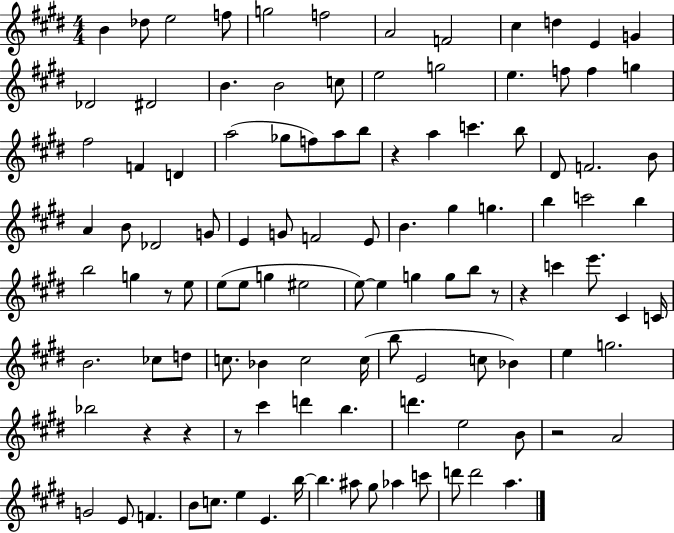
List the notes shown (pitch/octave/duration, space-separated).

B4/q Db5/e E5/h F5/e G5/h F5/h A4/h F4/h C#5/q D5/q E4/q G4/q Db4/h D#4/h B4/q. B4/h C5/e E5/h G5/h E5/q. F5/e F5/q G5/q F#5/h F4/q D4/q A5/h Gb5/e F5/e A5/e B5/e R/q A5/q C6/q. B5/e D#4/e F4/h. B4/e A4/q B4/e Db4/h G4/e E4/q G4/e F4/h E4/e B4/q. G#5/q G5/q. B5/q C6/h B5/q B5/h G5/q R/e E5/e E5/e E5/e G5/q E#5/h E5/e E5/q G5/q G5/e B5/e R/e R/q C6/q E6/e. C#4/q C4/s B4/h. Cb5/e D5/e C5/e. Bb4/q C5/h C5/s B5/e E4/h C5/e Bb4/q E5/q G5/h. Bb5/h R/q R/q R/e C#6/q D6/q B5/q. D6/q. E5/h B4/e R/h A4/h G4/h E4/e F4/q. B4/e C5/e. E5/q E4/q. B5/s B5/q. A#5/e G#5/e Ab5/q C6/e D6/e D6/h A5/q.